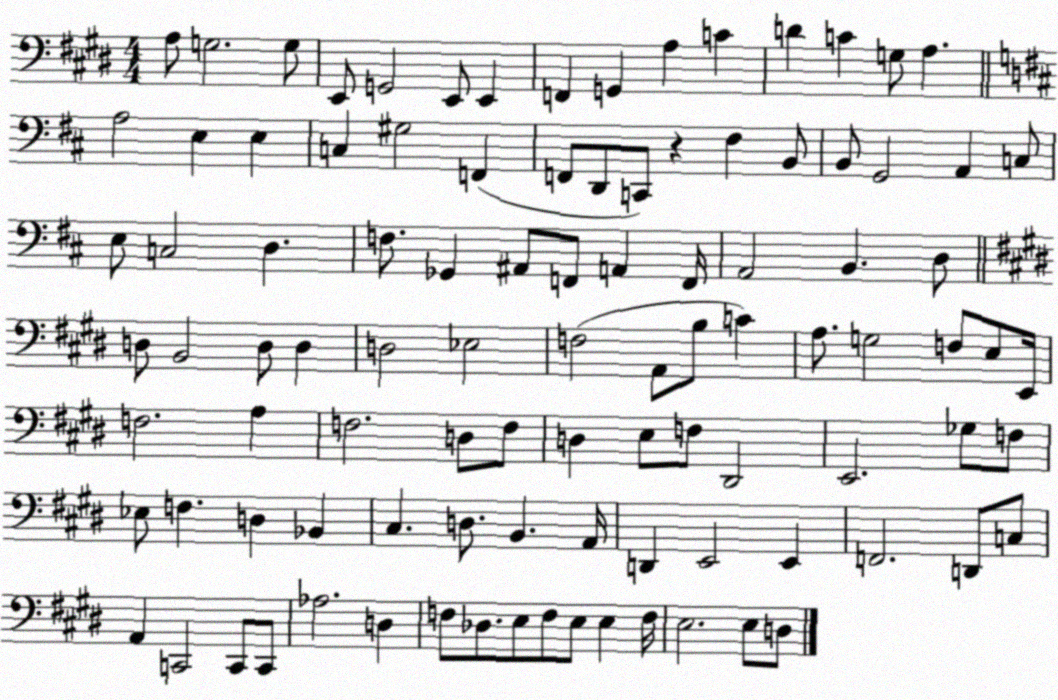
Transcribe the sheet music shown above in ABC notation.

X:1
T:
M:4/4
L:1/8
K:E clef=bass
A, =G,6 =G, | E,, =G,,4 E,, E,,2 | =F,,2 =G,,2 A,2 =C2 | =D2 =C2 =G, A,3 ||
K:Bm clef=bass
A,4 E,2 E,2 | =C,2 ^G,4 (=F,,2 | =F,, D,, =C,,) z2 ^F,2 B,, | B,, G,,4 A,,2 =C, |
E, =C,4 D,3 | =F,3/2 _G,,2 ^A,, =F,, =A,,2 =F,,/2 | A,,4 B,,3 D, ||
K:E clef=bass
=D, B,,4 =D, =D,2 | =D,4 _E,4 | (=F,4 A,, B, =C2) | A,3/2 =G,4 =F, E, E,,/2 |
=F,6 A,2 | =F,6 =D, =F, | =D,2 E, =F, ^D,,4 | E,,6 _G, =F, |
_E, =F,3 =D,2 _B,,2 | C,3 =D,3/2 B,,3 A,,/2 | =D,,2 E,,4 E,,2 | =F,,6 =D,, =C, |
A,,2 =C,,4 =C,, =C,, | _A,6 =D,2 | =F, _D,3/2 E, =F, E, E,2 =F,/2 | E,6 E, =D, |]